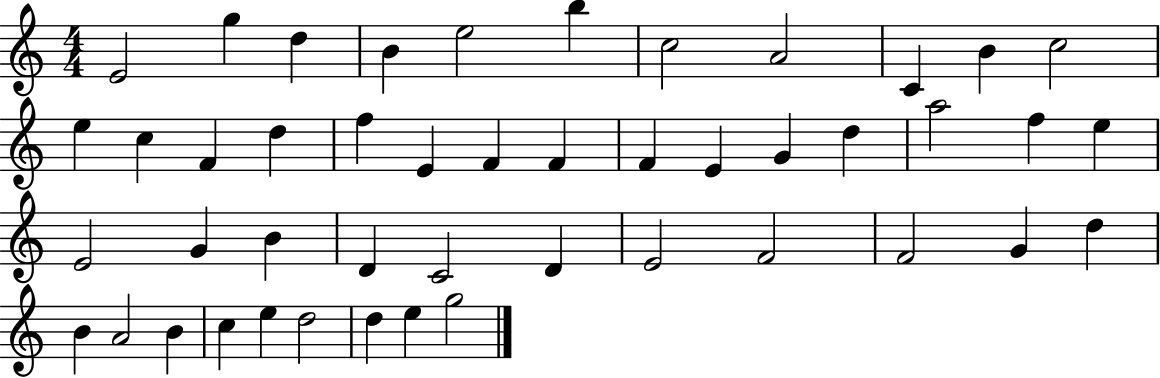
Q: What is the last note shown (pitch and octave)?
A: G5